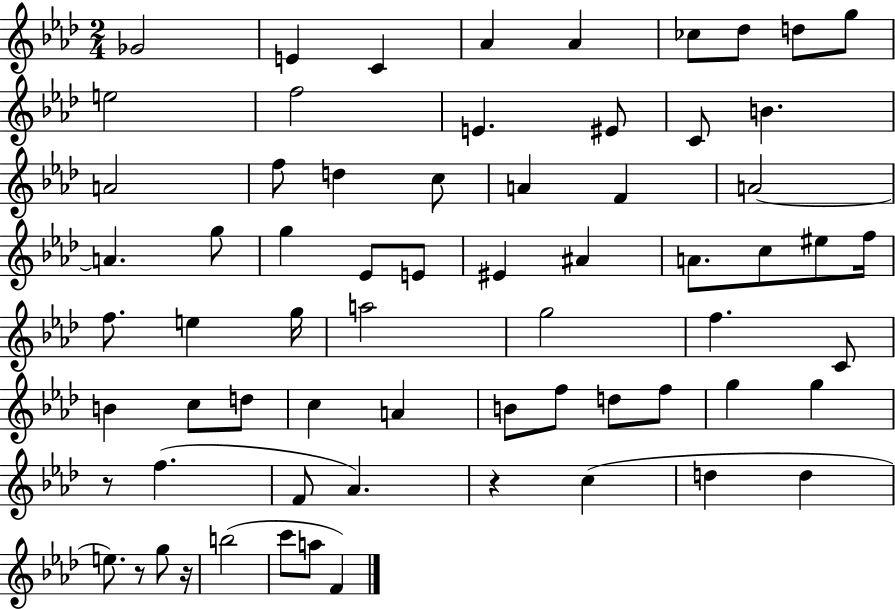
Gb4/h E4/q C4/q Ab4/q Ab4/q Cb5/e Db5/e D5/e G5/e E5/h F5/h E4/q. E#4/e C4/e B4/q. A4/h F5/e D5/q C5/e A4/q F4/q A4/h A4/q. G5/e G5/q Eb4/e E4/e E#4/q A#4/q A4/e. C5/e E#5/e F5/s F5/e. E5/q G5/s A5/h G5/h F5/q. C4/e B4/q C5/e D5/e C5/q A4/q B4/e F5/e D5/e F5/e G5/q G5/q R/e F5/q. F4/e Ab4/q. R/q C5/q D5/q D5/q E5/e. R/e G5/e R/s B5/h C6/e A5/e F4/q